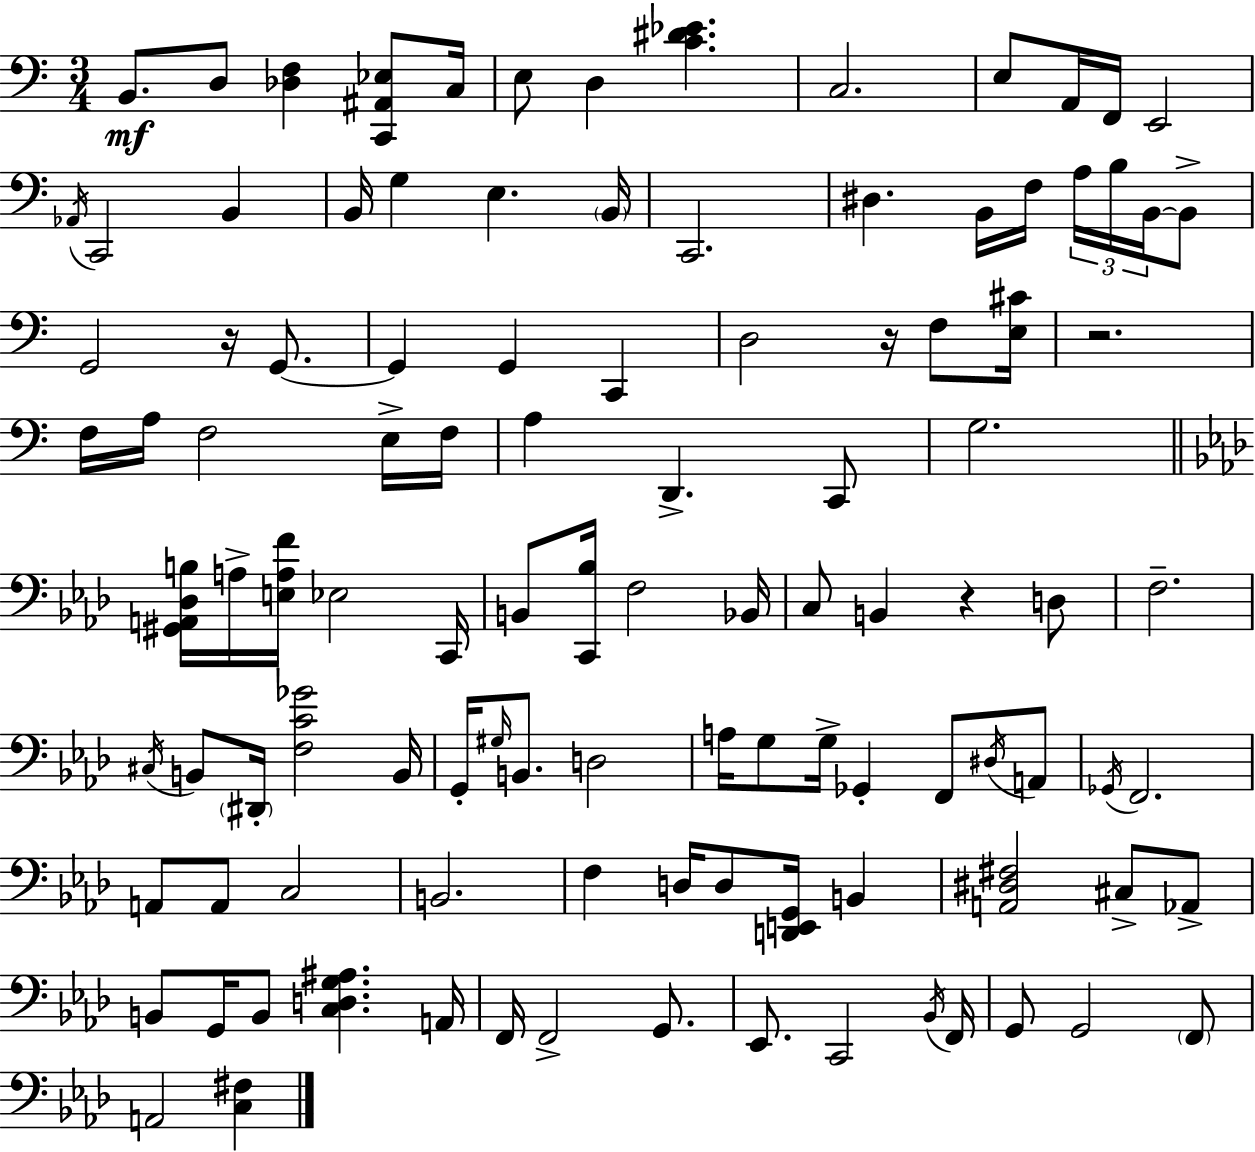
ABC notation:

X:1
T:
M:3/4
L:1/8
K:C clef=bass
!mf!B,,3/2 D, [_D,F,]2 [C,,^A,,_E,] C,/2 | E, D,2 [C^D_E]3 | C,6 | E, A,,/2 F,,/2 E,,4 |
{/_A,,/2} C,,4 B,,2 | B,,/2 G,2 E,3 B,,/2 | C,,6 | ^D,3 B,,/2 F,/2 (3A,/2 B,/2 B,,/2- !accent!B,, |
G,,4 z/2 G,,3/2- | G,,2 G,,2 C,,2 | D,4 z/2 F, [E,^C]/2 | z6 |
F,/2 A,/2 F,4 !accent!E,/2 F,/2 | A,2 !accent!D,,3 C,, | G,6 ||
K:Ab clef=bass
[^G,,=A,,D,=B,]/2 !accent!=A,/2 [=E,=A,F]/2 _E,4 C,,/2 | =B,, [C,,_B,]/2 F,4 _B,,/2 | C, =B,,2 z2 =D, | !tenuto!F,6 |
{/^C,/2} =B,, .^D,,/2 [F,=C_G]4 =B,,/2 | .G,,/2 {^G,/2} =B,,3/2 =D,4 | =A,/2 G, !accent!G,/2 ._G,,2 F,, {/^D,/2} =A,, | {/_G,,/2} F,,6 |
=A,, =A,, C,4 | =B,,6 | F,2 =D,/2 =D, [=D,,=E,,G,,]/2 =B,,2 | [=A,,^D,^F,]4 !accent!^C, !accent!_A,, |
=B,, G,,/2 =B,, [C,=D,G,^A,]3 =A,,/2 | F,,/2 !accent!F,,4 G,,3/2 | E,,3/2 C,,4 {/B,,/2} F,,/2 | G,, G,,4 F,, |
=A,,4 [C,^F,]2 |]